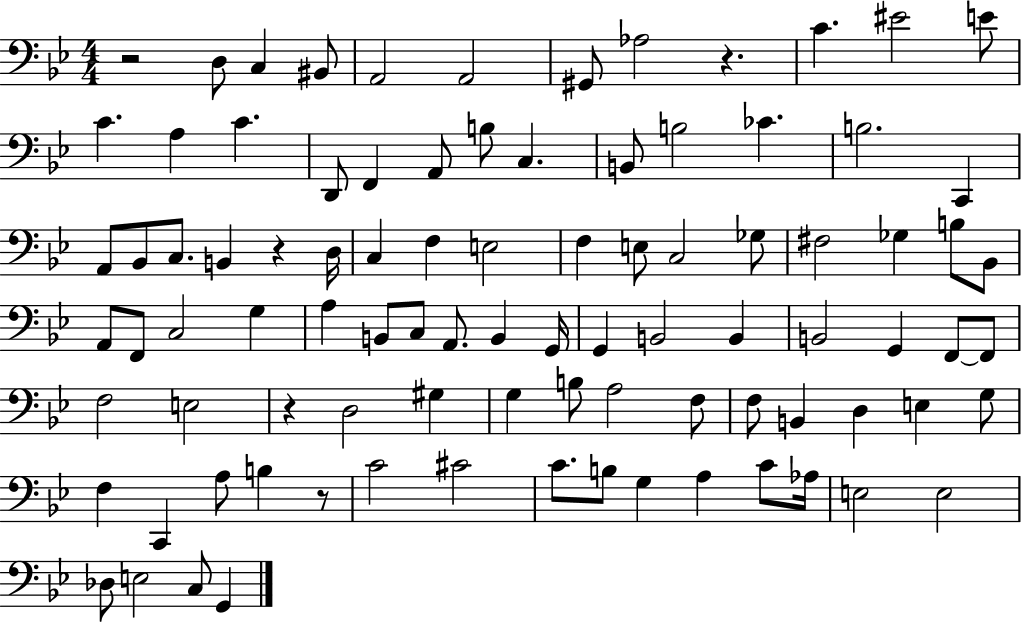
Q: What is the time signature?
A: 4/4